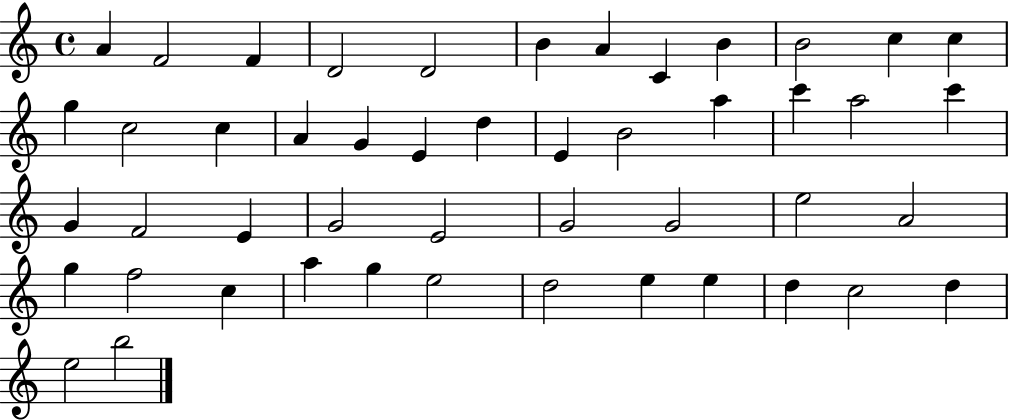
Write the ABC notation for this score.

X:1
T:
M:C
L:1/8
K:C
A2 F4 F2 | D4 D4 | B2 A2 C2 B2 | B4 c2 c2 |
g2 c4 c2 | A2 G2 E2 d2 | E2 B4 a2 | c'2 a4 c'2 |
G2 F4 E2 | G4 E4 | G4 G4 | e4 A4 |
g2 f4 c2 | a2 g2 e4 | d4 e2 e2 | d2 c4 d2 |
e4 b4 |]